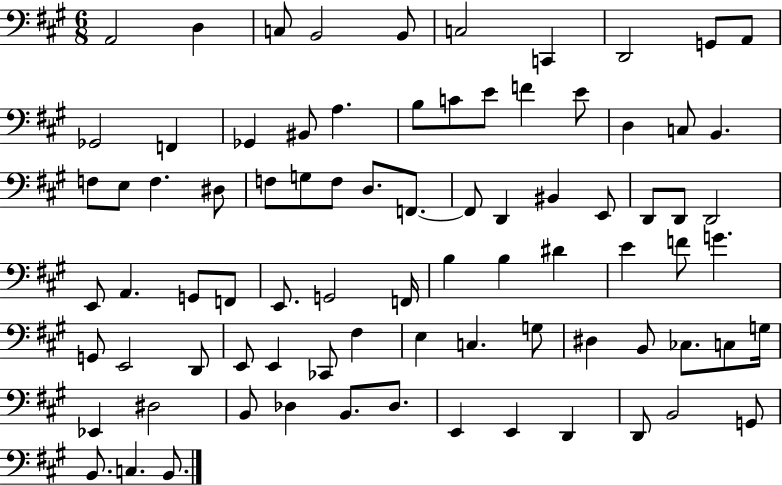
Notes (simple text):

A2/h D3/q C3/e B2/h B2/e C3/h C2/q D2/h G2/e A2/e Gb2/h F2/q Gb2/q B#2/e A3/q. B3/e C4/e E4/e F4/q E4/e D3/q C3/e B2/q. F3/e E3/e F3/q. D#3/e F3/e G3/e F3/e D3/e. F2/e. F2/e D2/q B#2/q E2/e D2/e D2/e D2/h E2/e A2/q. G2/e F2/e E2/e. G2/h F2/s B3/q B3/q D#4/q E4/q F4/e G4/q. G2/e E2/h D2/e E2/e E2/q Cb2/e F#3/q E3/q C3/q. G3/e D#3/q B2/e Cb3/e. C3/e G3/s Eb2/q D#3/h B2/e Db3/q B2/e. Db3/e. E2/q E2/q D2/q D2/e B2/h G2/e B2/e. C3/q. B2/e.